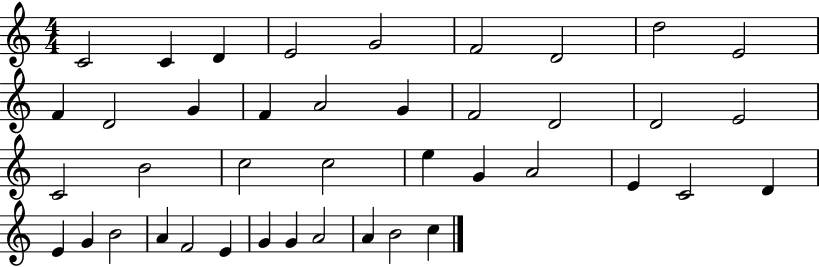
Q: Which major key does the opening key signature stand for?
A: C major